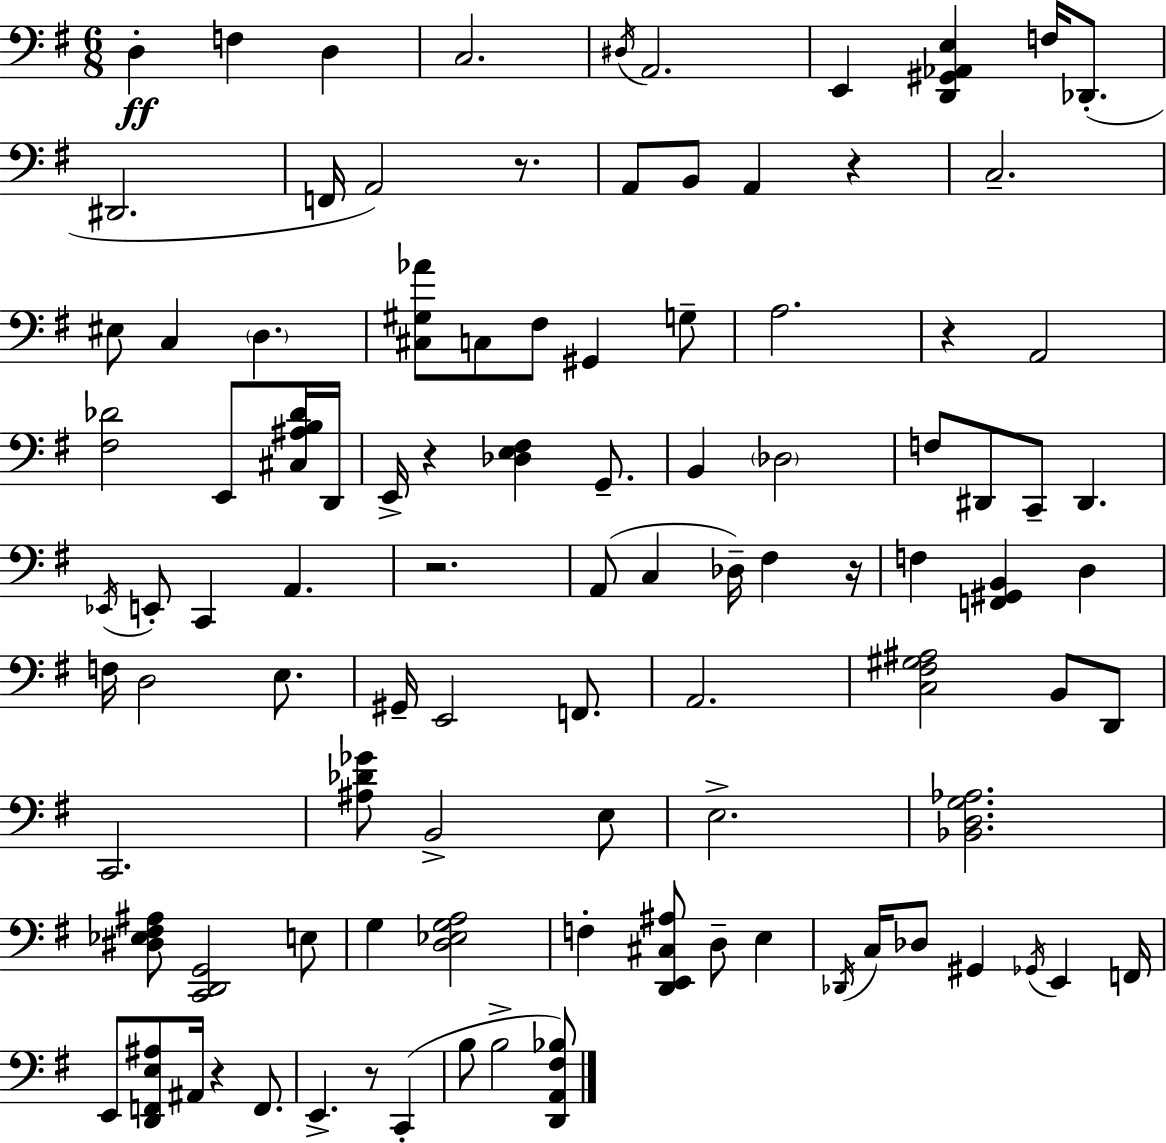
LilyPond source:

{
  \clef bass
  \numericTimeSignature
  \time 6/8
  \key g \major
  d4-.\ff f4 d4 | c2. | \acciaccatura { dis16 } a,2. | e,4 <d, gis, aes, e>4 f16 des,8.-.( | \break dis,2. | f,16 a,2) r8. | a,8 b,8 a,4 r4 | c2.-- | \break eis8 c4 \parenthesize d4. | <cis gis aes'>8 c8 fis8 gis,4 g8-- | a2. | r4 a,2 | \break <fis des'>2 e,8 <cis ais b des'>16 d,16 | e,16-> r4 <des e fis>4 g,8.-- | b,4 \parenthesize des2 | f8 dis,8 c,8-- dis,4. | \break \acciaccatura { ees,16 } e,8-. c,4 a,4. | r2. | a,8( c4 des16--) fis4 r16 | f4 <f, gis, b,>4 d4 | \break f16 d2 e8. | gis,16-- e,2 f,8. | a,2. | <c fis gis ais>2 b,8 d,8 | \break c,2. | <ais des' ges'>8 b,2-> e8 | e2.-> | <bes, d g aes>2. | \break <dis ees fis ais>8 <c, d, g,>2 e8 | g4 <d ees g a>2 | f4-. <d, e, cis ais>8 d8-- e4 | \acciaccatura { des,16 } c16 des8 gis,4 \acciaccatura { ges,16 } e,4 f,16 | \break e,8 <d, f, e ais>8 ais,16 r4 f,8. | e,4.-> r8 c,4-.( | b8 b2-> <d, a, fis bes>8) | \bar "|."
}